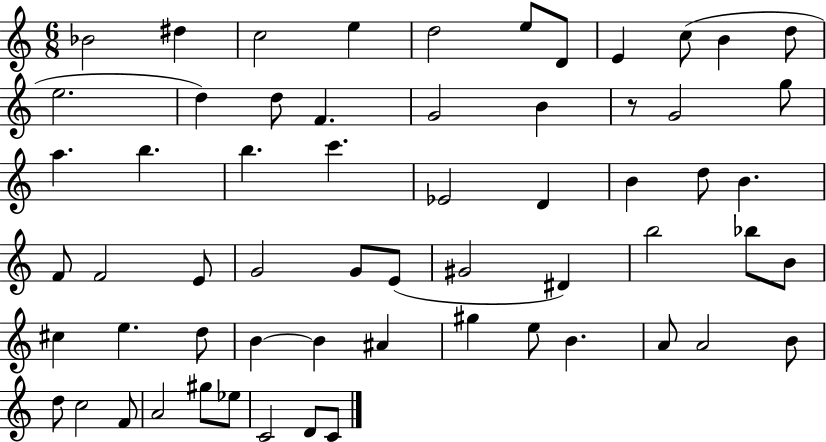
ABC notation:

X:1
T:
M:6/8
L:1/8
K:C
_B4 ^d2 | c4 e2 | d4 e D | E2 (c B2 d |
e6 | d2) d F3 | G4 B2 | z G4 g |
a3 b3 | b3 c'3 | _E4 D2 | B2 d B3 |
F F4 E | G4 G (E | ^G4 ^D2) | b4 _b =B |
^c2 e3 d | B2- B2 ^A2 | ^g2 e B3 | A A4 B |
d c4 F | A4 ^g _e | C4 D C |]